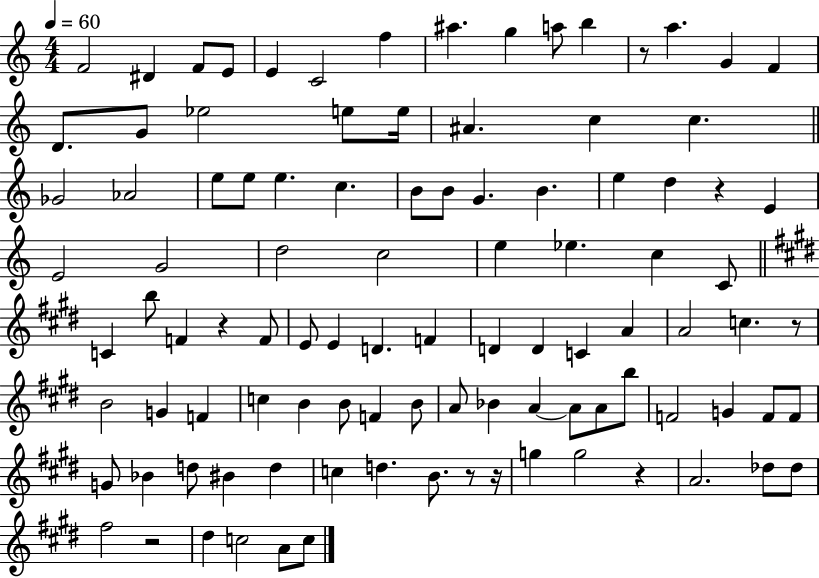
{
  \clef treble
  \numericTimeSignature
  \time 4/4
  \key c \major
  \tempo 4 = 60
  f'2 dis'4 f'8 e'8 | e'4 c'2 f''4 | ais''4. g''4 a''8 b''4 | r8 a''4. g'4 f'4 | \break d'8. g'8 ees''2 e''8 e''16 | ais'4. c''4 c''4. | \bar "||" \break \key c \major ges'2 aes'2 | e''8 e''8 e''4. c''4. | b'8 b'8 g'4. b'4. | e''4 d''4 r4 e'4 | \break e'2 g'2 | d''2 c''2 | e''4 ees''4. c''4 c'8 | \bar "||" \break \key e \major c'4 b''8 f'4 r4 f'8 | e'8 e'4 d'4. f'4 | d'4 d'4 c'4 a'4 | a'2 c''4. r8 | \break b'2 g'4 f'4 | c''4 b'4 b'8 f'4 b'8 | a'8 bes'4 a'4~ a'8 a'8 b''8 | f'2 g'4 f'8 f'8 | \break g'8 bes'4 d''8 bis'4 d''4 | c''4 d''4. b'8. r8 r16 | g''4 g''2 r4 | a'2. des''8 des''8 | \break fis''2 r2 | dis''4 c''2 a'8 c''8 | \bar "|."
}